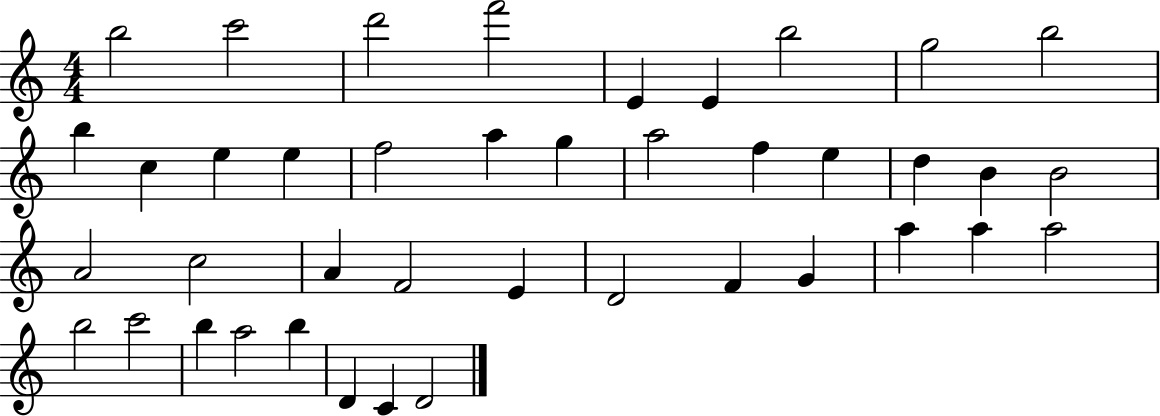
B5/h C6/h D6/h F6/h E4/q E4/q B5/h G5/h B5/h B5/q C5/q E5/q E5/q F5/h A5/q G5/q A5/h F5/q E5/q D5/q B4/q B4/h A4/h C5/h A4/q F4/h E4/q D4/h F4/q G4/q A5/q A5/q A5/h B5/h C6/h B5/q A5/h B5/q D4/q C4/q D4/h